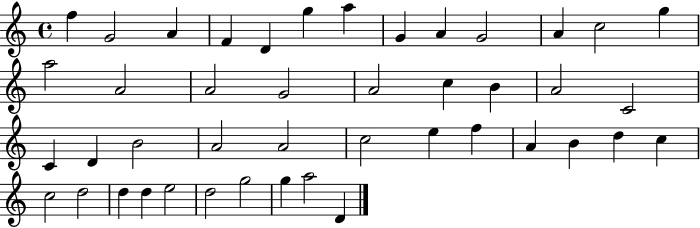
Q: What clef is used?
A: treble